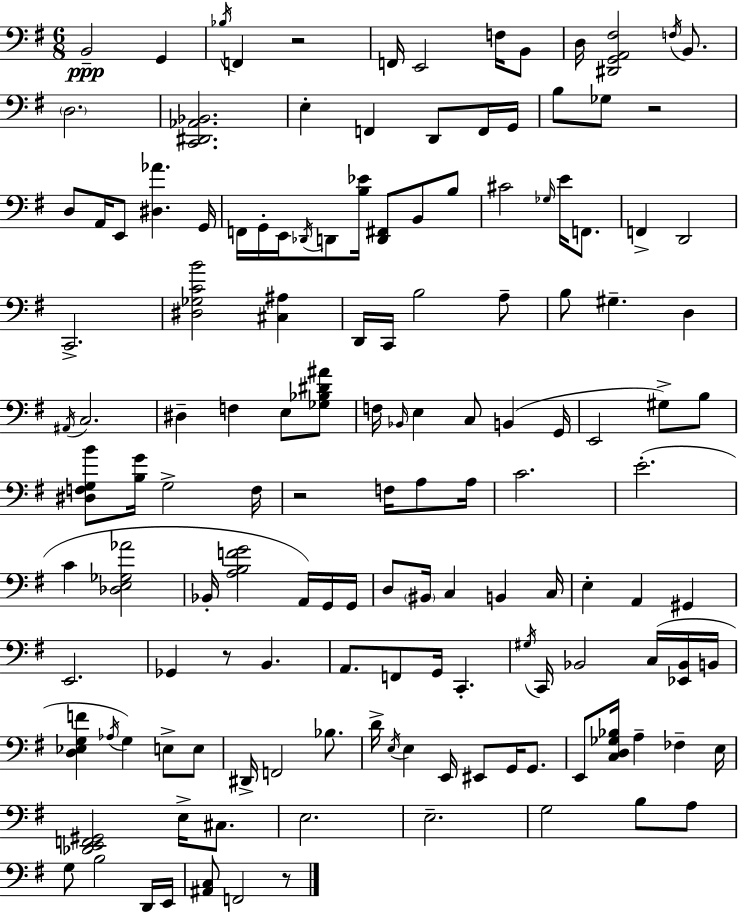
{
  \clef bass
  \numericTimeSignature
  \time 6/8
  \key g \major
  b,2--\ppp g,4 | \acciaccatura { bes16 } f,4 r2 | f,16 e,2 f16 b,8 | d16 <dis, g, a, fis>2 \acciaccatura { f16 } b,8. | \break \parenthesize d2. | <c, dis, aes, bes,>2. | e4-. f,4 d,8 f,16 g,16 | b8 ges8 r2 | \break d8 a,16 e,8 <dis aes'>4. g,16 | f,16 g,16-. e,16 \acciaccatura { des,16 } d,8 <b ees'>16 <d, fis,>8 b,8 b8 | cis'2 \grace { ges16 } e'16 f,8. | f,4-> d,2 | \break c,2.-> | <dis ges c' b'>2 <cis ais>4 | d,16 c,16 b2 a8-- | b8 gis4.-- d4 | \break \acciaccatura { ais,16 } c2. | dis4-- f4 e8 <ges bes dis' ais'>8 | f16 \grace { bes,16 } e4 c8 b,4( g,16 | e,2 gis8->) b8 | \break <dis f g b'>8 <b g'>16 g2-> f16 | r2 f16 a8 a16 | c'2. | e'2.-.( | \break c'4 <des e ges aes'>2 | bes,16-. <a b f' g'>2 a,16) g,16 g,16 | d8 \parenthesize bis,16 c4 b,4 c16 | e4-. a,4 gis,4 | \break e,2. | ges,4 r8 b,4. | a,8. f,8 g,16 c,4.-. | \acciaccatura { gis16 } c,16 bes,2 c16( <ees, bes,>16 b,16 | \break <d ees g f'>4 \acciaccatura { aes16 }) g4 e8-> e8 | dis,16-> f,2 bes8. | d'16-> \acciaccatura { e16 } e4 e,16 eis,8 g,16 g,8. | e,8 <c d ges bes>16 a4-- fes4-- e16 | \break <des, e, f, gis,>2 e16-> cis8. | e2. | e2.-- | g2 b8 a8 | \break g8 b2 d,16 e,16 | <ais, c>8 f,2 r8 | \bar "|."
}